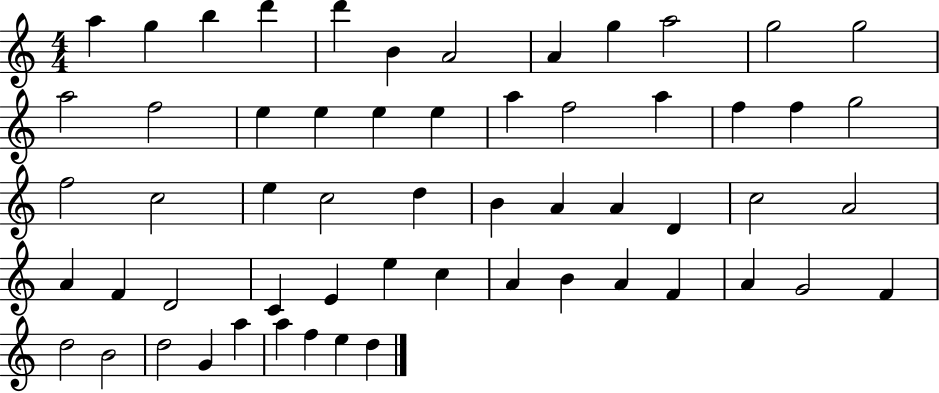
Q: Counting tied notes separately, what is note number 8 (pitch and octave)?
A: A4